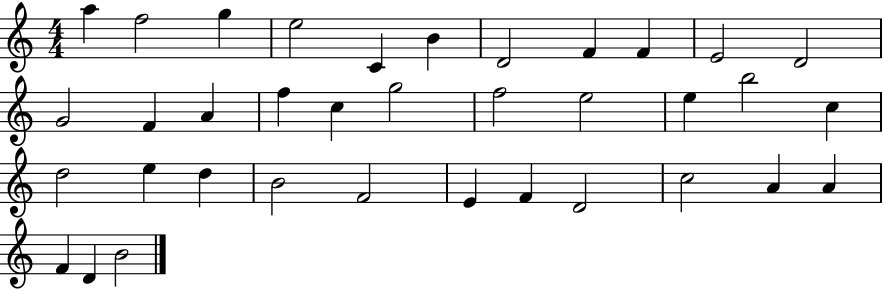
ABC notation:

X:1
T:
M:4/4
L:1/8
K:C
a2 f4 g2 | e4 C2 B2 | D4 F2 F2 | E4 D4 |
G4 F2 A2 | f2 c2 g4 | f4 e4 | e2 b4 c2 |
d4 e2 d2 | B4 F4 | E2 F2 D4 | c4 A2 A2 |
F2 D2 B4 |]